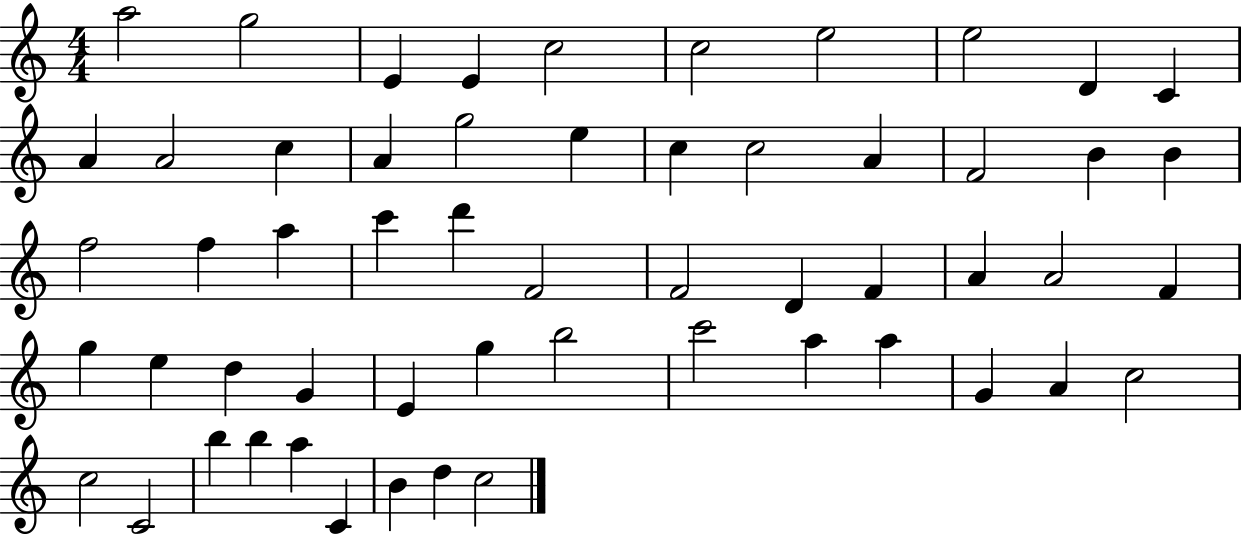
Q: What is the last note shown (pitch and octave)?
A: C5